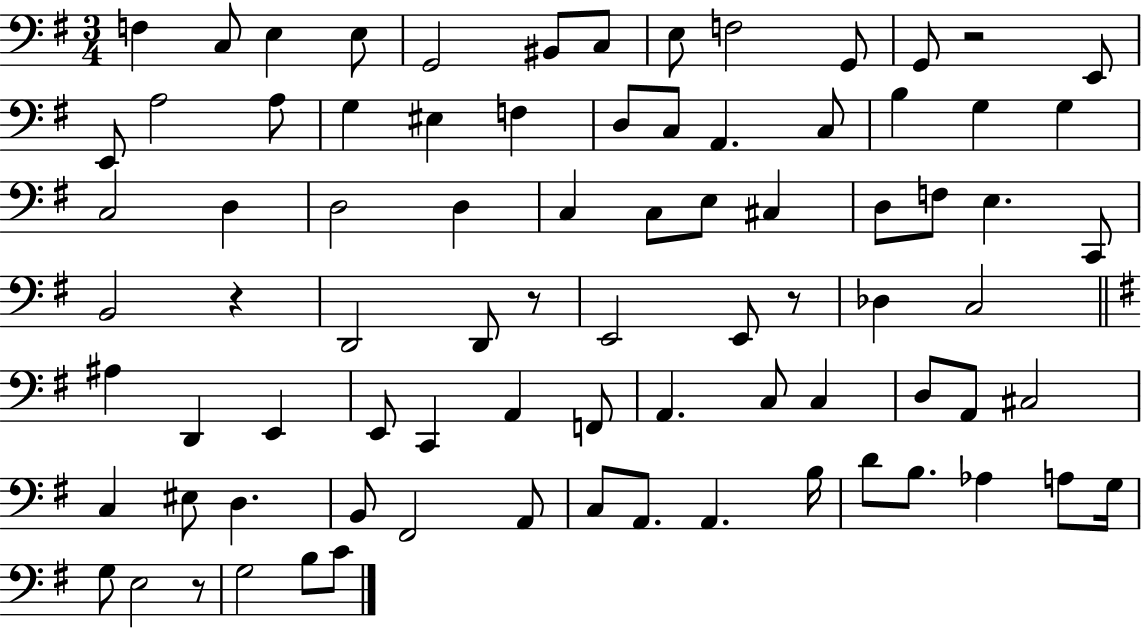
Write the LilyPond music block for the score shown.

{
  \clef bass
  \numericTimeSignature
  \time 3/4
  \key g \major
  f4 c8 e4 e8 | g,2 bis,8 c8 | e8 f2 g,8 | g,8 r2 e,8 | \break e,8 a2 a8 | g4 eis4 f4 | d8 c8 a,4. c8 | b4 g4 g4 | \break c2 d4 | d2 d4 | c4 c8 e8 cis4 | d8 f8 e4. c,8 | \break b,2 r4 | d,2 d,8 r8 | e,2 e,8 r8 | des4 c2 | \break \bar "||" \break \key e \minor ais4 d,4 e,4 | e,8 c,4 a,4 f,8 | a,4. c8 c4 | d8 a,8 cis2 | \break c4 eis8 d4. | b,8 fis,2 a,8 | c8 a,8. a,4. b16 | d'8 b8. aes4 a8 g16 | \break g8 e2 r8 | g2 b8 c'8 | \bar "|."
}